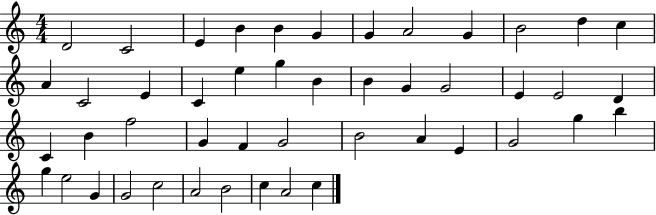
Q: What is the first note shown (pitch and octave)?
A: D4